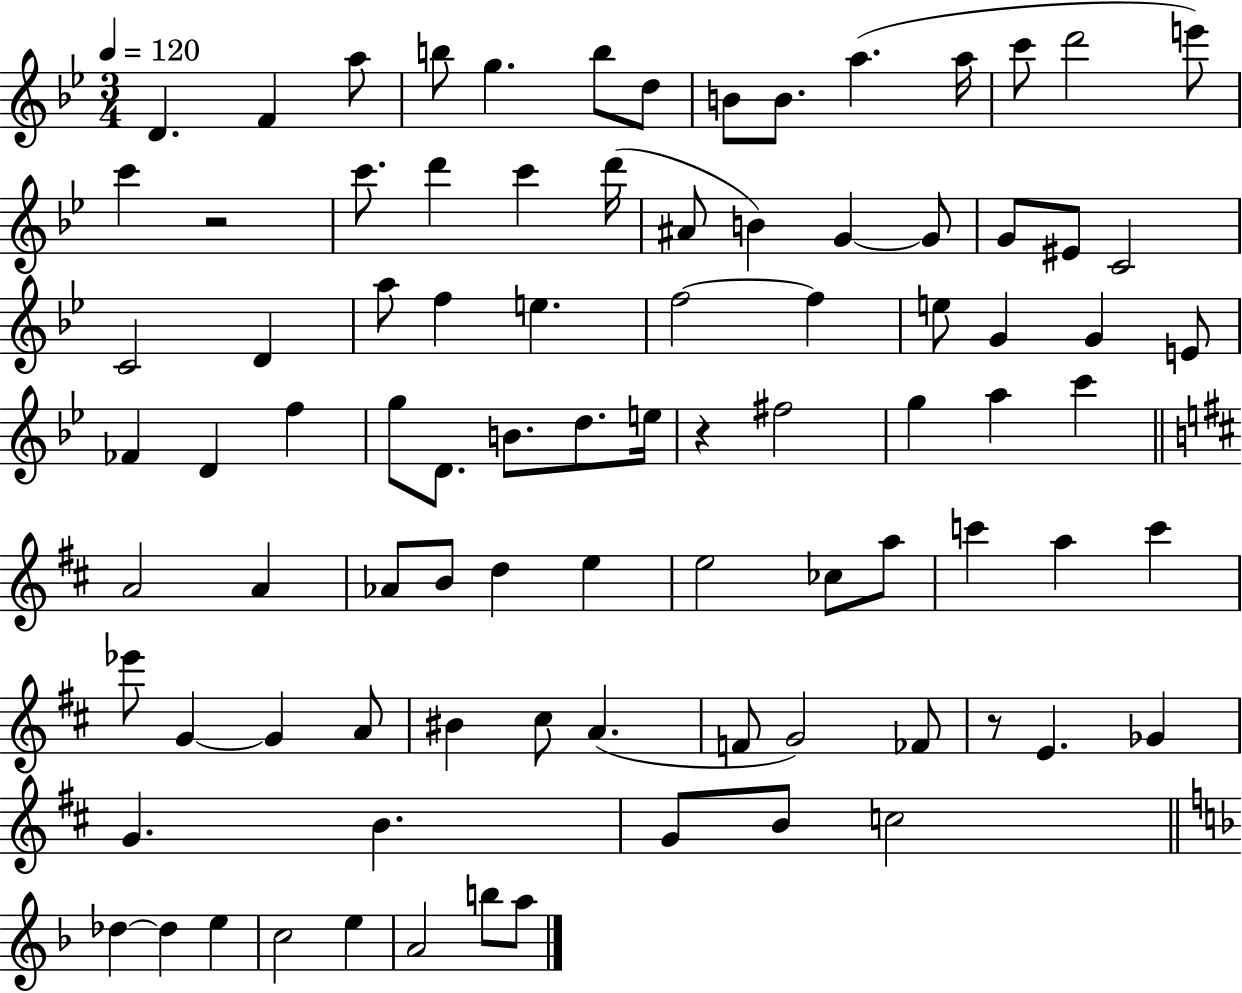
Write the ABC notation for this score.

X:1
T:
M:3/4
L:1/8
Q:1/4=120
K:Bb
D3 F2 a | =b g3 =b d | =B =B3/2 (a3 a/2 | c' d'4 =e') |
c'2 z4 | c'3/2 d'2 c'2 (d'/2 | ^A =B2) G2- G | G ^E C4 |
C4 D2 | a f2 =e3 | f4- f2 | =e G2 G2 =E |
_F2 D2 =f2 | g D3/2 =B3/2 d3/2 =e/2 | z2 ^f4 | g2 a2 c'2 ||
K:D
A4 A2 | _A B d2 e2 | e4 _c a | =c'2 a2 =c'2 |
_e' G2- G2 A | ^B2 c (A3 | =F G4) _F | z E3 _G2 |
G3 B3 | G B =c4 ||
K:Dm
_d2- _d2 e2 | c4 e2 | A4 =b a |]